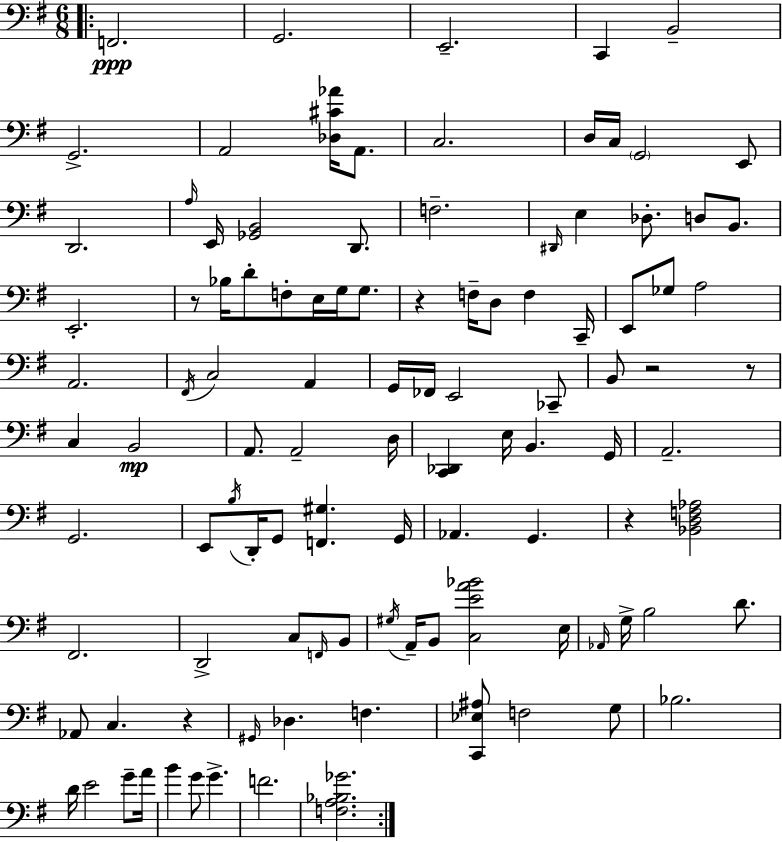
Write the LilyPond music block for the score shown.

{
  \clef bass
  \numericTimeSignature
  \time 6/8
  \key e \minor
  \repeat volta 2 { \bar ".|:" f,2.\ppp | g,2. | e,2.-- | c,4 b,2-- | \break g,2.-> | a,2 <des cis' aes'>16 a,8. | c2. | d16 c16 \parenthesize g,2 e,8 | \break d,2. | \grace { a16 } e,16 <ges, b,>2 d,8. | f2.-- | \grace { dis,16 } e4 des8.-. d8 b,8. | \break e,2.-. | r8 bes16 d'8-. f8-. e16 g16 g8. | r4 f16-- d8 f4 c,16-- | e,8 ges8 a2 | \break a,2. | \acciaccatura { fis,16 } c2 a,4 | g,16 fes,16 e,2 ces,8-- | b,8 r2 r8 | \break c4 b,2\mp | a,8. a,2-- d16 | <c, des,>4 e16 b,4. g,16 | a,2.-- | \break g,2. | e,8 \acciaccatura { b16 } d,16-. g,8 <f, gis>4. g,16 | aes,4. g,4. | r4 <bes, d f aes>2 | \break fis,2. | d,2-> c8 \grace { f,16 } b,8 | \acciaccatura { gis16 } a,16-- b,8 <c e' a' bes'>2 e16 | \grace { aes,16 } g16-> b2 d'8. | \break aes,8 c4. r4 | \grace { gis,16 } des4. f4. | <c, ees ais>8 f2 g8 | bes2. | \break d'16 e'2 g'8-- a'16 | b'4 g'8 g'4.-> | f'2. | <f a bes ges'>2. | \break }
}